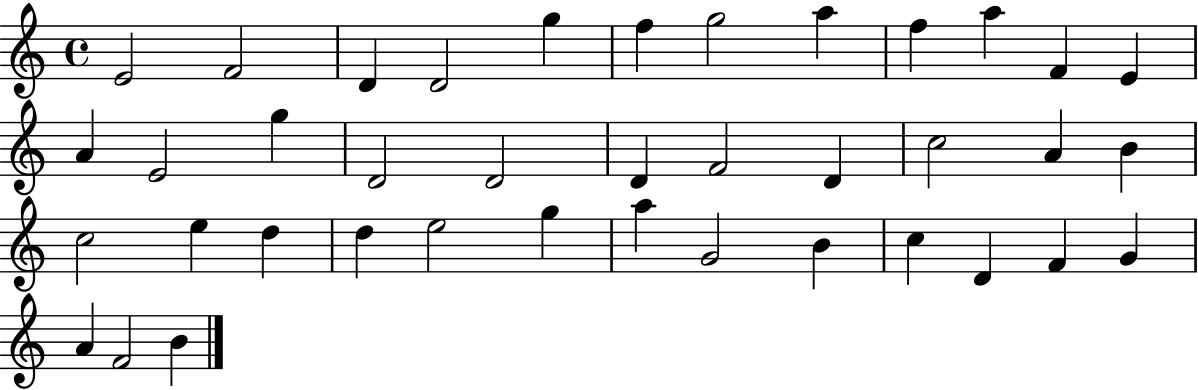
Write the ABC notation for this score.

X:1
T:
M:C
L:1/8
K:C
E4 F4 | D2 D4 g2 | f2 g4 a2 | f2 a2 F2 E2 |
A2 E4 g2 | D4 D4 | D2 F4 D2 | c4 A2 B2 |
c4 e2 d2 | d2 e4 g2 | a2 G4 B2 | c2 D2 F2 G2 |
A2 F4 B2 |]